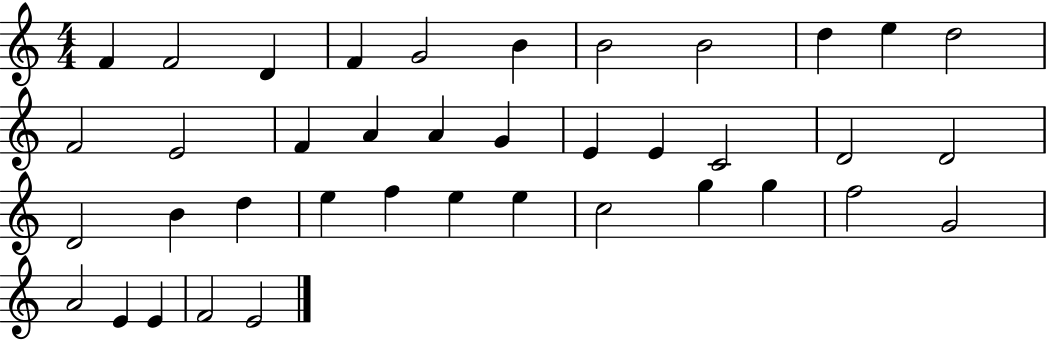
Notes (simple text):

F4/q F4/h D4/q F4/q G4/h B4/q B4/h B4/h D5/q E5/q D5/h F4/h E4/h F4/q A4/q A4/q G4/q E4/q E4/q C4/h D4/h D4/h D4/h B4/q D5/q E5/q F5/q E5/q E5/q C5/h G5/q G5/q F5/h G4/h A4/h E4/q E4/q F4/h E4/h